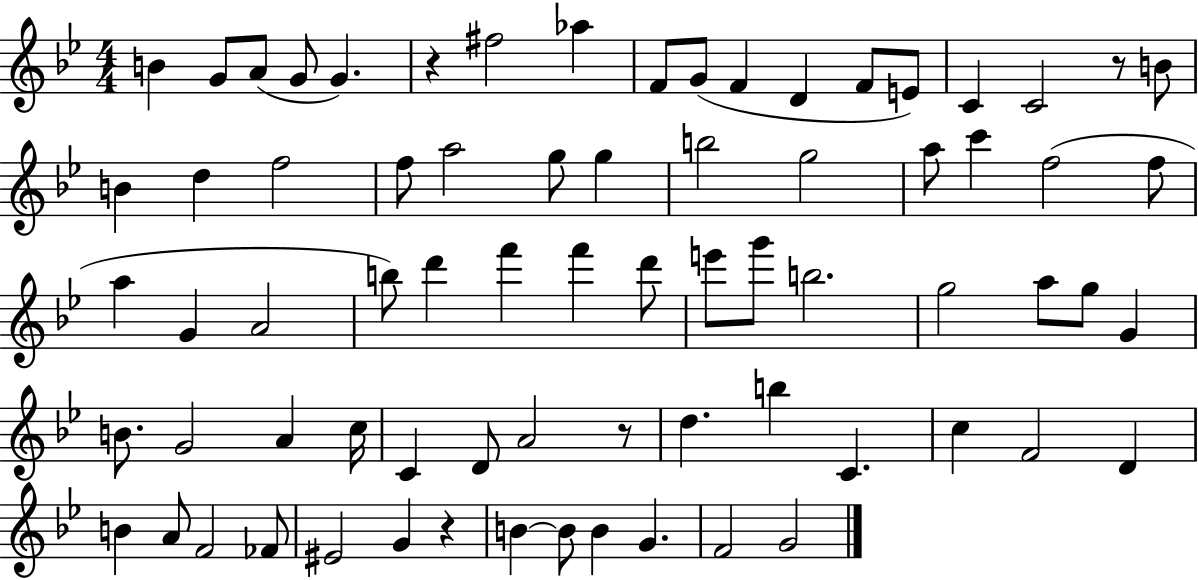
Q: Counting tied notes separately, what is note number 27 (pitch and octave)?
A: C6